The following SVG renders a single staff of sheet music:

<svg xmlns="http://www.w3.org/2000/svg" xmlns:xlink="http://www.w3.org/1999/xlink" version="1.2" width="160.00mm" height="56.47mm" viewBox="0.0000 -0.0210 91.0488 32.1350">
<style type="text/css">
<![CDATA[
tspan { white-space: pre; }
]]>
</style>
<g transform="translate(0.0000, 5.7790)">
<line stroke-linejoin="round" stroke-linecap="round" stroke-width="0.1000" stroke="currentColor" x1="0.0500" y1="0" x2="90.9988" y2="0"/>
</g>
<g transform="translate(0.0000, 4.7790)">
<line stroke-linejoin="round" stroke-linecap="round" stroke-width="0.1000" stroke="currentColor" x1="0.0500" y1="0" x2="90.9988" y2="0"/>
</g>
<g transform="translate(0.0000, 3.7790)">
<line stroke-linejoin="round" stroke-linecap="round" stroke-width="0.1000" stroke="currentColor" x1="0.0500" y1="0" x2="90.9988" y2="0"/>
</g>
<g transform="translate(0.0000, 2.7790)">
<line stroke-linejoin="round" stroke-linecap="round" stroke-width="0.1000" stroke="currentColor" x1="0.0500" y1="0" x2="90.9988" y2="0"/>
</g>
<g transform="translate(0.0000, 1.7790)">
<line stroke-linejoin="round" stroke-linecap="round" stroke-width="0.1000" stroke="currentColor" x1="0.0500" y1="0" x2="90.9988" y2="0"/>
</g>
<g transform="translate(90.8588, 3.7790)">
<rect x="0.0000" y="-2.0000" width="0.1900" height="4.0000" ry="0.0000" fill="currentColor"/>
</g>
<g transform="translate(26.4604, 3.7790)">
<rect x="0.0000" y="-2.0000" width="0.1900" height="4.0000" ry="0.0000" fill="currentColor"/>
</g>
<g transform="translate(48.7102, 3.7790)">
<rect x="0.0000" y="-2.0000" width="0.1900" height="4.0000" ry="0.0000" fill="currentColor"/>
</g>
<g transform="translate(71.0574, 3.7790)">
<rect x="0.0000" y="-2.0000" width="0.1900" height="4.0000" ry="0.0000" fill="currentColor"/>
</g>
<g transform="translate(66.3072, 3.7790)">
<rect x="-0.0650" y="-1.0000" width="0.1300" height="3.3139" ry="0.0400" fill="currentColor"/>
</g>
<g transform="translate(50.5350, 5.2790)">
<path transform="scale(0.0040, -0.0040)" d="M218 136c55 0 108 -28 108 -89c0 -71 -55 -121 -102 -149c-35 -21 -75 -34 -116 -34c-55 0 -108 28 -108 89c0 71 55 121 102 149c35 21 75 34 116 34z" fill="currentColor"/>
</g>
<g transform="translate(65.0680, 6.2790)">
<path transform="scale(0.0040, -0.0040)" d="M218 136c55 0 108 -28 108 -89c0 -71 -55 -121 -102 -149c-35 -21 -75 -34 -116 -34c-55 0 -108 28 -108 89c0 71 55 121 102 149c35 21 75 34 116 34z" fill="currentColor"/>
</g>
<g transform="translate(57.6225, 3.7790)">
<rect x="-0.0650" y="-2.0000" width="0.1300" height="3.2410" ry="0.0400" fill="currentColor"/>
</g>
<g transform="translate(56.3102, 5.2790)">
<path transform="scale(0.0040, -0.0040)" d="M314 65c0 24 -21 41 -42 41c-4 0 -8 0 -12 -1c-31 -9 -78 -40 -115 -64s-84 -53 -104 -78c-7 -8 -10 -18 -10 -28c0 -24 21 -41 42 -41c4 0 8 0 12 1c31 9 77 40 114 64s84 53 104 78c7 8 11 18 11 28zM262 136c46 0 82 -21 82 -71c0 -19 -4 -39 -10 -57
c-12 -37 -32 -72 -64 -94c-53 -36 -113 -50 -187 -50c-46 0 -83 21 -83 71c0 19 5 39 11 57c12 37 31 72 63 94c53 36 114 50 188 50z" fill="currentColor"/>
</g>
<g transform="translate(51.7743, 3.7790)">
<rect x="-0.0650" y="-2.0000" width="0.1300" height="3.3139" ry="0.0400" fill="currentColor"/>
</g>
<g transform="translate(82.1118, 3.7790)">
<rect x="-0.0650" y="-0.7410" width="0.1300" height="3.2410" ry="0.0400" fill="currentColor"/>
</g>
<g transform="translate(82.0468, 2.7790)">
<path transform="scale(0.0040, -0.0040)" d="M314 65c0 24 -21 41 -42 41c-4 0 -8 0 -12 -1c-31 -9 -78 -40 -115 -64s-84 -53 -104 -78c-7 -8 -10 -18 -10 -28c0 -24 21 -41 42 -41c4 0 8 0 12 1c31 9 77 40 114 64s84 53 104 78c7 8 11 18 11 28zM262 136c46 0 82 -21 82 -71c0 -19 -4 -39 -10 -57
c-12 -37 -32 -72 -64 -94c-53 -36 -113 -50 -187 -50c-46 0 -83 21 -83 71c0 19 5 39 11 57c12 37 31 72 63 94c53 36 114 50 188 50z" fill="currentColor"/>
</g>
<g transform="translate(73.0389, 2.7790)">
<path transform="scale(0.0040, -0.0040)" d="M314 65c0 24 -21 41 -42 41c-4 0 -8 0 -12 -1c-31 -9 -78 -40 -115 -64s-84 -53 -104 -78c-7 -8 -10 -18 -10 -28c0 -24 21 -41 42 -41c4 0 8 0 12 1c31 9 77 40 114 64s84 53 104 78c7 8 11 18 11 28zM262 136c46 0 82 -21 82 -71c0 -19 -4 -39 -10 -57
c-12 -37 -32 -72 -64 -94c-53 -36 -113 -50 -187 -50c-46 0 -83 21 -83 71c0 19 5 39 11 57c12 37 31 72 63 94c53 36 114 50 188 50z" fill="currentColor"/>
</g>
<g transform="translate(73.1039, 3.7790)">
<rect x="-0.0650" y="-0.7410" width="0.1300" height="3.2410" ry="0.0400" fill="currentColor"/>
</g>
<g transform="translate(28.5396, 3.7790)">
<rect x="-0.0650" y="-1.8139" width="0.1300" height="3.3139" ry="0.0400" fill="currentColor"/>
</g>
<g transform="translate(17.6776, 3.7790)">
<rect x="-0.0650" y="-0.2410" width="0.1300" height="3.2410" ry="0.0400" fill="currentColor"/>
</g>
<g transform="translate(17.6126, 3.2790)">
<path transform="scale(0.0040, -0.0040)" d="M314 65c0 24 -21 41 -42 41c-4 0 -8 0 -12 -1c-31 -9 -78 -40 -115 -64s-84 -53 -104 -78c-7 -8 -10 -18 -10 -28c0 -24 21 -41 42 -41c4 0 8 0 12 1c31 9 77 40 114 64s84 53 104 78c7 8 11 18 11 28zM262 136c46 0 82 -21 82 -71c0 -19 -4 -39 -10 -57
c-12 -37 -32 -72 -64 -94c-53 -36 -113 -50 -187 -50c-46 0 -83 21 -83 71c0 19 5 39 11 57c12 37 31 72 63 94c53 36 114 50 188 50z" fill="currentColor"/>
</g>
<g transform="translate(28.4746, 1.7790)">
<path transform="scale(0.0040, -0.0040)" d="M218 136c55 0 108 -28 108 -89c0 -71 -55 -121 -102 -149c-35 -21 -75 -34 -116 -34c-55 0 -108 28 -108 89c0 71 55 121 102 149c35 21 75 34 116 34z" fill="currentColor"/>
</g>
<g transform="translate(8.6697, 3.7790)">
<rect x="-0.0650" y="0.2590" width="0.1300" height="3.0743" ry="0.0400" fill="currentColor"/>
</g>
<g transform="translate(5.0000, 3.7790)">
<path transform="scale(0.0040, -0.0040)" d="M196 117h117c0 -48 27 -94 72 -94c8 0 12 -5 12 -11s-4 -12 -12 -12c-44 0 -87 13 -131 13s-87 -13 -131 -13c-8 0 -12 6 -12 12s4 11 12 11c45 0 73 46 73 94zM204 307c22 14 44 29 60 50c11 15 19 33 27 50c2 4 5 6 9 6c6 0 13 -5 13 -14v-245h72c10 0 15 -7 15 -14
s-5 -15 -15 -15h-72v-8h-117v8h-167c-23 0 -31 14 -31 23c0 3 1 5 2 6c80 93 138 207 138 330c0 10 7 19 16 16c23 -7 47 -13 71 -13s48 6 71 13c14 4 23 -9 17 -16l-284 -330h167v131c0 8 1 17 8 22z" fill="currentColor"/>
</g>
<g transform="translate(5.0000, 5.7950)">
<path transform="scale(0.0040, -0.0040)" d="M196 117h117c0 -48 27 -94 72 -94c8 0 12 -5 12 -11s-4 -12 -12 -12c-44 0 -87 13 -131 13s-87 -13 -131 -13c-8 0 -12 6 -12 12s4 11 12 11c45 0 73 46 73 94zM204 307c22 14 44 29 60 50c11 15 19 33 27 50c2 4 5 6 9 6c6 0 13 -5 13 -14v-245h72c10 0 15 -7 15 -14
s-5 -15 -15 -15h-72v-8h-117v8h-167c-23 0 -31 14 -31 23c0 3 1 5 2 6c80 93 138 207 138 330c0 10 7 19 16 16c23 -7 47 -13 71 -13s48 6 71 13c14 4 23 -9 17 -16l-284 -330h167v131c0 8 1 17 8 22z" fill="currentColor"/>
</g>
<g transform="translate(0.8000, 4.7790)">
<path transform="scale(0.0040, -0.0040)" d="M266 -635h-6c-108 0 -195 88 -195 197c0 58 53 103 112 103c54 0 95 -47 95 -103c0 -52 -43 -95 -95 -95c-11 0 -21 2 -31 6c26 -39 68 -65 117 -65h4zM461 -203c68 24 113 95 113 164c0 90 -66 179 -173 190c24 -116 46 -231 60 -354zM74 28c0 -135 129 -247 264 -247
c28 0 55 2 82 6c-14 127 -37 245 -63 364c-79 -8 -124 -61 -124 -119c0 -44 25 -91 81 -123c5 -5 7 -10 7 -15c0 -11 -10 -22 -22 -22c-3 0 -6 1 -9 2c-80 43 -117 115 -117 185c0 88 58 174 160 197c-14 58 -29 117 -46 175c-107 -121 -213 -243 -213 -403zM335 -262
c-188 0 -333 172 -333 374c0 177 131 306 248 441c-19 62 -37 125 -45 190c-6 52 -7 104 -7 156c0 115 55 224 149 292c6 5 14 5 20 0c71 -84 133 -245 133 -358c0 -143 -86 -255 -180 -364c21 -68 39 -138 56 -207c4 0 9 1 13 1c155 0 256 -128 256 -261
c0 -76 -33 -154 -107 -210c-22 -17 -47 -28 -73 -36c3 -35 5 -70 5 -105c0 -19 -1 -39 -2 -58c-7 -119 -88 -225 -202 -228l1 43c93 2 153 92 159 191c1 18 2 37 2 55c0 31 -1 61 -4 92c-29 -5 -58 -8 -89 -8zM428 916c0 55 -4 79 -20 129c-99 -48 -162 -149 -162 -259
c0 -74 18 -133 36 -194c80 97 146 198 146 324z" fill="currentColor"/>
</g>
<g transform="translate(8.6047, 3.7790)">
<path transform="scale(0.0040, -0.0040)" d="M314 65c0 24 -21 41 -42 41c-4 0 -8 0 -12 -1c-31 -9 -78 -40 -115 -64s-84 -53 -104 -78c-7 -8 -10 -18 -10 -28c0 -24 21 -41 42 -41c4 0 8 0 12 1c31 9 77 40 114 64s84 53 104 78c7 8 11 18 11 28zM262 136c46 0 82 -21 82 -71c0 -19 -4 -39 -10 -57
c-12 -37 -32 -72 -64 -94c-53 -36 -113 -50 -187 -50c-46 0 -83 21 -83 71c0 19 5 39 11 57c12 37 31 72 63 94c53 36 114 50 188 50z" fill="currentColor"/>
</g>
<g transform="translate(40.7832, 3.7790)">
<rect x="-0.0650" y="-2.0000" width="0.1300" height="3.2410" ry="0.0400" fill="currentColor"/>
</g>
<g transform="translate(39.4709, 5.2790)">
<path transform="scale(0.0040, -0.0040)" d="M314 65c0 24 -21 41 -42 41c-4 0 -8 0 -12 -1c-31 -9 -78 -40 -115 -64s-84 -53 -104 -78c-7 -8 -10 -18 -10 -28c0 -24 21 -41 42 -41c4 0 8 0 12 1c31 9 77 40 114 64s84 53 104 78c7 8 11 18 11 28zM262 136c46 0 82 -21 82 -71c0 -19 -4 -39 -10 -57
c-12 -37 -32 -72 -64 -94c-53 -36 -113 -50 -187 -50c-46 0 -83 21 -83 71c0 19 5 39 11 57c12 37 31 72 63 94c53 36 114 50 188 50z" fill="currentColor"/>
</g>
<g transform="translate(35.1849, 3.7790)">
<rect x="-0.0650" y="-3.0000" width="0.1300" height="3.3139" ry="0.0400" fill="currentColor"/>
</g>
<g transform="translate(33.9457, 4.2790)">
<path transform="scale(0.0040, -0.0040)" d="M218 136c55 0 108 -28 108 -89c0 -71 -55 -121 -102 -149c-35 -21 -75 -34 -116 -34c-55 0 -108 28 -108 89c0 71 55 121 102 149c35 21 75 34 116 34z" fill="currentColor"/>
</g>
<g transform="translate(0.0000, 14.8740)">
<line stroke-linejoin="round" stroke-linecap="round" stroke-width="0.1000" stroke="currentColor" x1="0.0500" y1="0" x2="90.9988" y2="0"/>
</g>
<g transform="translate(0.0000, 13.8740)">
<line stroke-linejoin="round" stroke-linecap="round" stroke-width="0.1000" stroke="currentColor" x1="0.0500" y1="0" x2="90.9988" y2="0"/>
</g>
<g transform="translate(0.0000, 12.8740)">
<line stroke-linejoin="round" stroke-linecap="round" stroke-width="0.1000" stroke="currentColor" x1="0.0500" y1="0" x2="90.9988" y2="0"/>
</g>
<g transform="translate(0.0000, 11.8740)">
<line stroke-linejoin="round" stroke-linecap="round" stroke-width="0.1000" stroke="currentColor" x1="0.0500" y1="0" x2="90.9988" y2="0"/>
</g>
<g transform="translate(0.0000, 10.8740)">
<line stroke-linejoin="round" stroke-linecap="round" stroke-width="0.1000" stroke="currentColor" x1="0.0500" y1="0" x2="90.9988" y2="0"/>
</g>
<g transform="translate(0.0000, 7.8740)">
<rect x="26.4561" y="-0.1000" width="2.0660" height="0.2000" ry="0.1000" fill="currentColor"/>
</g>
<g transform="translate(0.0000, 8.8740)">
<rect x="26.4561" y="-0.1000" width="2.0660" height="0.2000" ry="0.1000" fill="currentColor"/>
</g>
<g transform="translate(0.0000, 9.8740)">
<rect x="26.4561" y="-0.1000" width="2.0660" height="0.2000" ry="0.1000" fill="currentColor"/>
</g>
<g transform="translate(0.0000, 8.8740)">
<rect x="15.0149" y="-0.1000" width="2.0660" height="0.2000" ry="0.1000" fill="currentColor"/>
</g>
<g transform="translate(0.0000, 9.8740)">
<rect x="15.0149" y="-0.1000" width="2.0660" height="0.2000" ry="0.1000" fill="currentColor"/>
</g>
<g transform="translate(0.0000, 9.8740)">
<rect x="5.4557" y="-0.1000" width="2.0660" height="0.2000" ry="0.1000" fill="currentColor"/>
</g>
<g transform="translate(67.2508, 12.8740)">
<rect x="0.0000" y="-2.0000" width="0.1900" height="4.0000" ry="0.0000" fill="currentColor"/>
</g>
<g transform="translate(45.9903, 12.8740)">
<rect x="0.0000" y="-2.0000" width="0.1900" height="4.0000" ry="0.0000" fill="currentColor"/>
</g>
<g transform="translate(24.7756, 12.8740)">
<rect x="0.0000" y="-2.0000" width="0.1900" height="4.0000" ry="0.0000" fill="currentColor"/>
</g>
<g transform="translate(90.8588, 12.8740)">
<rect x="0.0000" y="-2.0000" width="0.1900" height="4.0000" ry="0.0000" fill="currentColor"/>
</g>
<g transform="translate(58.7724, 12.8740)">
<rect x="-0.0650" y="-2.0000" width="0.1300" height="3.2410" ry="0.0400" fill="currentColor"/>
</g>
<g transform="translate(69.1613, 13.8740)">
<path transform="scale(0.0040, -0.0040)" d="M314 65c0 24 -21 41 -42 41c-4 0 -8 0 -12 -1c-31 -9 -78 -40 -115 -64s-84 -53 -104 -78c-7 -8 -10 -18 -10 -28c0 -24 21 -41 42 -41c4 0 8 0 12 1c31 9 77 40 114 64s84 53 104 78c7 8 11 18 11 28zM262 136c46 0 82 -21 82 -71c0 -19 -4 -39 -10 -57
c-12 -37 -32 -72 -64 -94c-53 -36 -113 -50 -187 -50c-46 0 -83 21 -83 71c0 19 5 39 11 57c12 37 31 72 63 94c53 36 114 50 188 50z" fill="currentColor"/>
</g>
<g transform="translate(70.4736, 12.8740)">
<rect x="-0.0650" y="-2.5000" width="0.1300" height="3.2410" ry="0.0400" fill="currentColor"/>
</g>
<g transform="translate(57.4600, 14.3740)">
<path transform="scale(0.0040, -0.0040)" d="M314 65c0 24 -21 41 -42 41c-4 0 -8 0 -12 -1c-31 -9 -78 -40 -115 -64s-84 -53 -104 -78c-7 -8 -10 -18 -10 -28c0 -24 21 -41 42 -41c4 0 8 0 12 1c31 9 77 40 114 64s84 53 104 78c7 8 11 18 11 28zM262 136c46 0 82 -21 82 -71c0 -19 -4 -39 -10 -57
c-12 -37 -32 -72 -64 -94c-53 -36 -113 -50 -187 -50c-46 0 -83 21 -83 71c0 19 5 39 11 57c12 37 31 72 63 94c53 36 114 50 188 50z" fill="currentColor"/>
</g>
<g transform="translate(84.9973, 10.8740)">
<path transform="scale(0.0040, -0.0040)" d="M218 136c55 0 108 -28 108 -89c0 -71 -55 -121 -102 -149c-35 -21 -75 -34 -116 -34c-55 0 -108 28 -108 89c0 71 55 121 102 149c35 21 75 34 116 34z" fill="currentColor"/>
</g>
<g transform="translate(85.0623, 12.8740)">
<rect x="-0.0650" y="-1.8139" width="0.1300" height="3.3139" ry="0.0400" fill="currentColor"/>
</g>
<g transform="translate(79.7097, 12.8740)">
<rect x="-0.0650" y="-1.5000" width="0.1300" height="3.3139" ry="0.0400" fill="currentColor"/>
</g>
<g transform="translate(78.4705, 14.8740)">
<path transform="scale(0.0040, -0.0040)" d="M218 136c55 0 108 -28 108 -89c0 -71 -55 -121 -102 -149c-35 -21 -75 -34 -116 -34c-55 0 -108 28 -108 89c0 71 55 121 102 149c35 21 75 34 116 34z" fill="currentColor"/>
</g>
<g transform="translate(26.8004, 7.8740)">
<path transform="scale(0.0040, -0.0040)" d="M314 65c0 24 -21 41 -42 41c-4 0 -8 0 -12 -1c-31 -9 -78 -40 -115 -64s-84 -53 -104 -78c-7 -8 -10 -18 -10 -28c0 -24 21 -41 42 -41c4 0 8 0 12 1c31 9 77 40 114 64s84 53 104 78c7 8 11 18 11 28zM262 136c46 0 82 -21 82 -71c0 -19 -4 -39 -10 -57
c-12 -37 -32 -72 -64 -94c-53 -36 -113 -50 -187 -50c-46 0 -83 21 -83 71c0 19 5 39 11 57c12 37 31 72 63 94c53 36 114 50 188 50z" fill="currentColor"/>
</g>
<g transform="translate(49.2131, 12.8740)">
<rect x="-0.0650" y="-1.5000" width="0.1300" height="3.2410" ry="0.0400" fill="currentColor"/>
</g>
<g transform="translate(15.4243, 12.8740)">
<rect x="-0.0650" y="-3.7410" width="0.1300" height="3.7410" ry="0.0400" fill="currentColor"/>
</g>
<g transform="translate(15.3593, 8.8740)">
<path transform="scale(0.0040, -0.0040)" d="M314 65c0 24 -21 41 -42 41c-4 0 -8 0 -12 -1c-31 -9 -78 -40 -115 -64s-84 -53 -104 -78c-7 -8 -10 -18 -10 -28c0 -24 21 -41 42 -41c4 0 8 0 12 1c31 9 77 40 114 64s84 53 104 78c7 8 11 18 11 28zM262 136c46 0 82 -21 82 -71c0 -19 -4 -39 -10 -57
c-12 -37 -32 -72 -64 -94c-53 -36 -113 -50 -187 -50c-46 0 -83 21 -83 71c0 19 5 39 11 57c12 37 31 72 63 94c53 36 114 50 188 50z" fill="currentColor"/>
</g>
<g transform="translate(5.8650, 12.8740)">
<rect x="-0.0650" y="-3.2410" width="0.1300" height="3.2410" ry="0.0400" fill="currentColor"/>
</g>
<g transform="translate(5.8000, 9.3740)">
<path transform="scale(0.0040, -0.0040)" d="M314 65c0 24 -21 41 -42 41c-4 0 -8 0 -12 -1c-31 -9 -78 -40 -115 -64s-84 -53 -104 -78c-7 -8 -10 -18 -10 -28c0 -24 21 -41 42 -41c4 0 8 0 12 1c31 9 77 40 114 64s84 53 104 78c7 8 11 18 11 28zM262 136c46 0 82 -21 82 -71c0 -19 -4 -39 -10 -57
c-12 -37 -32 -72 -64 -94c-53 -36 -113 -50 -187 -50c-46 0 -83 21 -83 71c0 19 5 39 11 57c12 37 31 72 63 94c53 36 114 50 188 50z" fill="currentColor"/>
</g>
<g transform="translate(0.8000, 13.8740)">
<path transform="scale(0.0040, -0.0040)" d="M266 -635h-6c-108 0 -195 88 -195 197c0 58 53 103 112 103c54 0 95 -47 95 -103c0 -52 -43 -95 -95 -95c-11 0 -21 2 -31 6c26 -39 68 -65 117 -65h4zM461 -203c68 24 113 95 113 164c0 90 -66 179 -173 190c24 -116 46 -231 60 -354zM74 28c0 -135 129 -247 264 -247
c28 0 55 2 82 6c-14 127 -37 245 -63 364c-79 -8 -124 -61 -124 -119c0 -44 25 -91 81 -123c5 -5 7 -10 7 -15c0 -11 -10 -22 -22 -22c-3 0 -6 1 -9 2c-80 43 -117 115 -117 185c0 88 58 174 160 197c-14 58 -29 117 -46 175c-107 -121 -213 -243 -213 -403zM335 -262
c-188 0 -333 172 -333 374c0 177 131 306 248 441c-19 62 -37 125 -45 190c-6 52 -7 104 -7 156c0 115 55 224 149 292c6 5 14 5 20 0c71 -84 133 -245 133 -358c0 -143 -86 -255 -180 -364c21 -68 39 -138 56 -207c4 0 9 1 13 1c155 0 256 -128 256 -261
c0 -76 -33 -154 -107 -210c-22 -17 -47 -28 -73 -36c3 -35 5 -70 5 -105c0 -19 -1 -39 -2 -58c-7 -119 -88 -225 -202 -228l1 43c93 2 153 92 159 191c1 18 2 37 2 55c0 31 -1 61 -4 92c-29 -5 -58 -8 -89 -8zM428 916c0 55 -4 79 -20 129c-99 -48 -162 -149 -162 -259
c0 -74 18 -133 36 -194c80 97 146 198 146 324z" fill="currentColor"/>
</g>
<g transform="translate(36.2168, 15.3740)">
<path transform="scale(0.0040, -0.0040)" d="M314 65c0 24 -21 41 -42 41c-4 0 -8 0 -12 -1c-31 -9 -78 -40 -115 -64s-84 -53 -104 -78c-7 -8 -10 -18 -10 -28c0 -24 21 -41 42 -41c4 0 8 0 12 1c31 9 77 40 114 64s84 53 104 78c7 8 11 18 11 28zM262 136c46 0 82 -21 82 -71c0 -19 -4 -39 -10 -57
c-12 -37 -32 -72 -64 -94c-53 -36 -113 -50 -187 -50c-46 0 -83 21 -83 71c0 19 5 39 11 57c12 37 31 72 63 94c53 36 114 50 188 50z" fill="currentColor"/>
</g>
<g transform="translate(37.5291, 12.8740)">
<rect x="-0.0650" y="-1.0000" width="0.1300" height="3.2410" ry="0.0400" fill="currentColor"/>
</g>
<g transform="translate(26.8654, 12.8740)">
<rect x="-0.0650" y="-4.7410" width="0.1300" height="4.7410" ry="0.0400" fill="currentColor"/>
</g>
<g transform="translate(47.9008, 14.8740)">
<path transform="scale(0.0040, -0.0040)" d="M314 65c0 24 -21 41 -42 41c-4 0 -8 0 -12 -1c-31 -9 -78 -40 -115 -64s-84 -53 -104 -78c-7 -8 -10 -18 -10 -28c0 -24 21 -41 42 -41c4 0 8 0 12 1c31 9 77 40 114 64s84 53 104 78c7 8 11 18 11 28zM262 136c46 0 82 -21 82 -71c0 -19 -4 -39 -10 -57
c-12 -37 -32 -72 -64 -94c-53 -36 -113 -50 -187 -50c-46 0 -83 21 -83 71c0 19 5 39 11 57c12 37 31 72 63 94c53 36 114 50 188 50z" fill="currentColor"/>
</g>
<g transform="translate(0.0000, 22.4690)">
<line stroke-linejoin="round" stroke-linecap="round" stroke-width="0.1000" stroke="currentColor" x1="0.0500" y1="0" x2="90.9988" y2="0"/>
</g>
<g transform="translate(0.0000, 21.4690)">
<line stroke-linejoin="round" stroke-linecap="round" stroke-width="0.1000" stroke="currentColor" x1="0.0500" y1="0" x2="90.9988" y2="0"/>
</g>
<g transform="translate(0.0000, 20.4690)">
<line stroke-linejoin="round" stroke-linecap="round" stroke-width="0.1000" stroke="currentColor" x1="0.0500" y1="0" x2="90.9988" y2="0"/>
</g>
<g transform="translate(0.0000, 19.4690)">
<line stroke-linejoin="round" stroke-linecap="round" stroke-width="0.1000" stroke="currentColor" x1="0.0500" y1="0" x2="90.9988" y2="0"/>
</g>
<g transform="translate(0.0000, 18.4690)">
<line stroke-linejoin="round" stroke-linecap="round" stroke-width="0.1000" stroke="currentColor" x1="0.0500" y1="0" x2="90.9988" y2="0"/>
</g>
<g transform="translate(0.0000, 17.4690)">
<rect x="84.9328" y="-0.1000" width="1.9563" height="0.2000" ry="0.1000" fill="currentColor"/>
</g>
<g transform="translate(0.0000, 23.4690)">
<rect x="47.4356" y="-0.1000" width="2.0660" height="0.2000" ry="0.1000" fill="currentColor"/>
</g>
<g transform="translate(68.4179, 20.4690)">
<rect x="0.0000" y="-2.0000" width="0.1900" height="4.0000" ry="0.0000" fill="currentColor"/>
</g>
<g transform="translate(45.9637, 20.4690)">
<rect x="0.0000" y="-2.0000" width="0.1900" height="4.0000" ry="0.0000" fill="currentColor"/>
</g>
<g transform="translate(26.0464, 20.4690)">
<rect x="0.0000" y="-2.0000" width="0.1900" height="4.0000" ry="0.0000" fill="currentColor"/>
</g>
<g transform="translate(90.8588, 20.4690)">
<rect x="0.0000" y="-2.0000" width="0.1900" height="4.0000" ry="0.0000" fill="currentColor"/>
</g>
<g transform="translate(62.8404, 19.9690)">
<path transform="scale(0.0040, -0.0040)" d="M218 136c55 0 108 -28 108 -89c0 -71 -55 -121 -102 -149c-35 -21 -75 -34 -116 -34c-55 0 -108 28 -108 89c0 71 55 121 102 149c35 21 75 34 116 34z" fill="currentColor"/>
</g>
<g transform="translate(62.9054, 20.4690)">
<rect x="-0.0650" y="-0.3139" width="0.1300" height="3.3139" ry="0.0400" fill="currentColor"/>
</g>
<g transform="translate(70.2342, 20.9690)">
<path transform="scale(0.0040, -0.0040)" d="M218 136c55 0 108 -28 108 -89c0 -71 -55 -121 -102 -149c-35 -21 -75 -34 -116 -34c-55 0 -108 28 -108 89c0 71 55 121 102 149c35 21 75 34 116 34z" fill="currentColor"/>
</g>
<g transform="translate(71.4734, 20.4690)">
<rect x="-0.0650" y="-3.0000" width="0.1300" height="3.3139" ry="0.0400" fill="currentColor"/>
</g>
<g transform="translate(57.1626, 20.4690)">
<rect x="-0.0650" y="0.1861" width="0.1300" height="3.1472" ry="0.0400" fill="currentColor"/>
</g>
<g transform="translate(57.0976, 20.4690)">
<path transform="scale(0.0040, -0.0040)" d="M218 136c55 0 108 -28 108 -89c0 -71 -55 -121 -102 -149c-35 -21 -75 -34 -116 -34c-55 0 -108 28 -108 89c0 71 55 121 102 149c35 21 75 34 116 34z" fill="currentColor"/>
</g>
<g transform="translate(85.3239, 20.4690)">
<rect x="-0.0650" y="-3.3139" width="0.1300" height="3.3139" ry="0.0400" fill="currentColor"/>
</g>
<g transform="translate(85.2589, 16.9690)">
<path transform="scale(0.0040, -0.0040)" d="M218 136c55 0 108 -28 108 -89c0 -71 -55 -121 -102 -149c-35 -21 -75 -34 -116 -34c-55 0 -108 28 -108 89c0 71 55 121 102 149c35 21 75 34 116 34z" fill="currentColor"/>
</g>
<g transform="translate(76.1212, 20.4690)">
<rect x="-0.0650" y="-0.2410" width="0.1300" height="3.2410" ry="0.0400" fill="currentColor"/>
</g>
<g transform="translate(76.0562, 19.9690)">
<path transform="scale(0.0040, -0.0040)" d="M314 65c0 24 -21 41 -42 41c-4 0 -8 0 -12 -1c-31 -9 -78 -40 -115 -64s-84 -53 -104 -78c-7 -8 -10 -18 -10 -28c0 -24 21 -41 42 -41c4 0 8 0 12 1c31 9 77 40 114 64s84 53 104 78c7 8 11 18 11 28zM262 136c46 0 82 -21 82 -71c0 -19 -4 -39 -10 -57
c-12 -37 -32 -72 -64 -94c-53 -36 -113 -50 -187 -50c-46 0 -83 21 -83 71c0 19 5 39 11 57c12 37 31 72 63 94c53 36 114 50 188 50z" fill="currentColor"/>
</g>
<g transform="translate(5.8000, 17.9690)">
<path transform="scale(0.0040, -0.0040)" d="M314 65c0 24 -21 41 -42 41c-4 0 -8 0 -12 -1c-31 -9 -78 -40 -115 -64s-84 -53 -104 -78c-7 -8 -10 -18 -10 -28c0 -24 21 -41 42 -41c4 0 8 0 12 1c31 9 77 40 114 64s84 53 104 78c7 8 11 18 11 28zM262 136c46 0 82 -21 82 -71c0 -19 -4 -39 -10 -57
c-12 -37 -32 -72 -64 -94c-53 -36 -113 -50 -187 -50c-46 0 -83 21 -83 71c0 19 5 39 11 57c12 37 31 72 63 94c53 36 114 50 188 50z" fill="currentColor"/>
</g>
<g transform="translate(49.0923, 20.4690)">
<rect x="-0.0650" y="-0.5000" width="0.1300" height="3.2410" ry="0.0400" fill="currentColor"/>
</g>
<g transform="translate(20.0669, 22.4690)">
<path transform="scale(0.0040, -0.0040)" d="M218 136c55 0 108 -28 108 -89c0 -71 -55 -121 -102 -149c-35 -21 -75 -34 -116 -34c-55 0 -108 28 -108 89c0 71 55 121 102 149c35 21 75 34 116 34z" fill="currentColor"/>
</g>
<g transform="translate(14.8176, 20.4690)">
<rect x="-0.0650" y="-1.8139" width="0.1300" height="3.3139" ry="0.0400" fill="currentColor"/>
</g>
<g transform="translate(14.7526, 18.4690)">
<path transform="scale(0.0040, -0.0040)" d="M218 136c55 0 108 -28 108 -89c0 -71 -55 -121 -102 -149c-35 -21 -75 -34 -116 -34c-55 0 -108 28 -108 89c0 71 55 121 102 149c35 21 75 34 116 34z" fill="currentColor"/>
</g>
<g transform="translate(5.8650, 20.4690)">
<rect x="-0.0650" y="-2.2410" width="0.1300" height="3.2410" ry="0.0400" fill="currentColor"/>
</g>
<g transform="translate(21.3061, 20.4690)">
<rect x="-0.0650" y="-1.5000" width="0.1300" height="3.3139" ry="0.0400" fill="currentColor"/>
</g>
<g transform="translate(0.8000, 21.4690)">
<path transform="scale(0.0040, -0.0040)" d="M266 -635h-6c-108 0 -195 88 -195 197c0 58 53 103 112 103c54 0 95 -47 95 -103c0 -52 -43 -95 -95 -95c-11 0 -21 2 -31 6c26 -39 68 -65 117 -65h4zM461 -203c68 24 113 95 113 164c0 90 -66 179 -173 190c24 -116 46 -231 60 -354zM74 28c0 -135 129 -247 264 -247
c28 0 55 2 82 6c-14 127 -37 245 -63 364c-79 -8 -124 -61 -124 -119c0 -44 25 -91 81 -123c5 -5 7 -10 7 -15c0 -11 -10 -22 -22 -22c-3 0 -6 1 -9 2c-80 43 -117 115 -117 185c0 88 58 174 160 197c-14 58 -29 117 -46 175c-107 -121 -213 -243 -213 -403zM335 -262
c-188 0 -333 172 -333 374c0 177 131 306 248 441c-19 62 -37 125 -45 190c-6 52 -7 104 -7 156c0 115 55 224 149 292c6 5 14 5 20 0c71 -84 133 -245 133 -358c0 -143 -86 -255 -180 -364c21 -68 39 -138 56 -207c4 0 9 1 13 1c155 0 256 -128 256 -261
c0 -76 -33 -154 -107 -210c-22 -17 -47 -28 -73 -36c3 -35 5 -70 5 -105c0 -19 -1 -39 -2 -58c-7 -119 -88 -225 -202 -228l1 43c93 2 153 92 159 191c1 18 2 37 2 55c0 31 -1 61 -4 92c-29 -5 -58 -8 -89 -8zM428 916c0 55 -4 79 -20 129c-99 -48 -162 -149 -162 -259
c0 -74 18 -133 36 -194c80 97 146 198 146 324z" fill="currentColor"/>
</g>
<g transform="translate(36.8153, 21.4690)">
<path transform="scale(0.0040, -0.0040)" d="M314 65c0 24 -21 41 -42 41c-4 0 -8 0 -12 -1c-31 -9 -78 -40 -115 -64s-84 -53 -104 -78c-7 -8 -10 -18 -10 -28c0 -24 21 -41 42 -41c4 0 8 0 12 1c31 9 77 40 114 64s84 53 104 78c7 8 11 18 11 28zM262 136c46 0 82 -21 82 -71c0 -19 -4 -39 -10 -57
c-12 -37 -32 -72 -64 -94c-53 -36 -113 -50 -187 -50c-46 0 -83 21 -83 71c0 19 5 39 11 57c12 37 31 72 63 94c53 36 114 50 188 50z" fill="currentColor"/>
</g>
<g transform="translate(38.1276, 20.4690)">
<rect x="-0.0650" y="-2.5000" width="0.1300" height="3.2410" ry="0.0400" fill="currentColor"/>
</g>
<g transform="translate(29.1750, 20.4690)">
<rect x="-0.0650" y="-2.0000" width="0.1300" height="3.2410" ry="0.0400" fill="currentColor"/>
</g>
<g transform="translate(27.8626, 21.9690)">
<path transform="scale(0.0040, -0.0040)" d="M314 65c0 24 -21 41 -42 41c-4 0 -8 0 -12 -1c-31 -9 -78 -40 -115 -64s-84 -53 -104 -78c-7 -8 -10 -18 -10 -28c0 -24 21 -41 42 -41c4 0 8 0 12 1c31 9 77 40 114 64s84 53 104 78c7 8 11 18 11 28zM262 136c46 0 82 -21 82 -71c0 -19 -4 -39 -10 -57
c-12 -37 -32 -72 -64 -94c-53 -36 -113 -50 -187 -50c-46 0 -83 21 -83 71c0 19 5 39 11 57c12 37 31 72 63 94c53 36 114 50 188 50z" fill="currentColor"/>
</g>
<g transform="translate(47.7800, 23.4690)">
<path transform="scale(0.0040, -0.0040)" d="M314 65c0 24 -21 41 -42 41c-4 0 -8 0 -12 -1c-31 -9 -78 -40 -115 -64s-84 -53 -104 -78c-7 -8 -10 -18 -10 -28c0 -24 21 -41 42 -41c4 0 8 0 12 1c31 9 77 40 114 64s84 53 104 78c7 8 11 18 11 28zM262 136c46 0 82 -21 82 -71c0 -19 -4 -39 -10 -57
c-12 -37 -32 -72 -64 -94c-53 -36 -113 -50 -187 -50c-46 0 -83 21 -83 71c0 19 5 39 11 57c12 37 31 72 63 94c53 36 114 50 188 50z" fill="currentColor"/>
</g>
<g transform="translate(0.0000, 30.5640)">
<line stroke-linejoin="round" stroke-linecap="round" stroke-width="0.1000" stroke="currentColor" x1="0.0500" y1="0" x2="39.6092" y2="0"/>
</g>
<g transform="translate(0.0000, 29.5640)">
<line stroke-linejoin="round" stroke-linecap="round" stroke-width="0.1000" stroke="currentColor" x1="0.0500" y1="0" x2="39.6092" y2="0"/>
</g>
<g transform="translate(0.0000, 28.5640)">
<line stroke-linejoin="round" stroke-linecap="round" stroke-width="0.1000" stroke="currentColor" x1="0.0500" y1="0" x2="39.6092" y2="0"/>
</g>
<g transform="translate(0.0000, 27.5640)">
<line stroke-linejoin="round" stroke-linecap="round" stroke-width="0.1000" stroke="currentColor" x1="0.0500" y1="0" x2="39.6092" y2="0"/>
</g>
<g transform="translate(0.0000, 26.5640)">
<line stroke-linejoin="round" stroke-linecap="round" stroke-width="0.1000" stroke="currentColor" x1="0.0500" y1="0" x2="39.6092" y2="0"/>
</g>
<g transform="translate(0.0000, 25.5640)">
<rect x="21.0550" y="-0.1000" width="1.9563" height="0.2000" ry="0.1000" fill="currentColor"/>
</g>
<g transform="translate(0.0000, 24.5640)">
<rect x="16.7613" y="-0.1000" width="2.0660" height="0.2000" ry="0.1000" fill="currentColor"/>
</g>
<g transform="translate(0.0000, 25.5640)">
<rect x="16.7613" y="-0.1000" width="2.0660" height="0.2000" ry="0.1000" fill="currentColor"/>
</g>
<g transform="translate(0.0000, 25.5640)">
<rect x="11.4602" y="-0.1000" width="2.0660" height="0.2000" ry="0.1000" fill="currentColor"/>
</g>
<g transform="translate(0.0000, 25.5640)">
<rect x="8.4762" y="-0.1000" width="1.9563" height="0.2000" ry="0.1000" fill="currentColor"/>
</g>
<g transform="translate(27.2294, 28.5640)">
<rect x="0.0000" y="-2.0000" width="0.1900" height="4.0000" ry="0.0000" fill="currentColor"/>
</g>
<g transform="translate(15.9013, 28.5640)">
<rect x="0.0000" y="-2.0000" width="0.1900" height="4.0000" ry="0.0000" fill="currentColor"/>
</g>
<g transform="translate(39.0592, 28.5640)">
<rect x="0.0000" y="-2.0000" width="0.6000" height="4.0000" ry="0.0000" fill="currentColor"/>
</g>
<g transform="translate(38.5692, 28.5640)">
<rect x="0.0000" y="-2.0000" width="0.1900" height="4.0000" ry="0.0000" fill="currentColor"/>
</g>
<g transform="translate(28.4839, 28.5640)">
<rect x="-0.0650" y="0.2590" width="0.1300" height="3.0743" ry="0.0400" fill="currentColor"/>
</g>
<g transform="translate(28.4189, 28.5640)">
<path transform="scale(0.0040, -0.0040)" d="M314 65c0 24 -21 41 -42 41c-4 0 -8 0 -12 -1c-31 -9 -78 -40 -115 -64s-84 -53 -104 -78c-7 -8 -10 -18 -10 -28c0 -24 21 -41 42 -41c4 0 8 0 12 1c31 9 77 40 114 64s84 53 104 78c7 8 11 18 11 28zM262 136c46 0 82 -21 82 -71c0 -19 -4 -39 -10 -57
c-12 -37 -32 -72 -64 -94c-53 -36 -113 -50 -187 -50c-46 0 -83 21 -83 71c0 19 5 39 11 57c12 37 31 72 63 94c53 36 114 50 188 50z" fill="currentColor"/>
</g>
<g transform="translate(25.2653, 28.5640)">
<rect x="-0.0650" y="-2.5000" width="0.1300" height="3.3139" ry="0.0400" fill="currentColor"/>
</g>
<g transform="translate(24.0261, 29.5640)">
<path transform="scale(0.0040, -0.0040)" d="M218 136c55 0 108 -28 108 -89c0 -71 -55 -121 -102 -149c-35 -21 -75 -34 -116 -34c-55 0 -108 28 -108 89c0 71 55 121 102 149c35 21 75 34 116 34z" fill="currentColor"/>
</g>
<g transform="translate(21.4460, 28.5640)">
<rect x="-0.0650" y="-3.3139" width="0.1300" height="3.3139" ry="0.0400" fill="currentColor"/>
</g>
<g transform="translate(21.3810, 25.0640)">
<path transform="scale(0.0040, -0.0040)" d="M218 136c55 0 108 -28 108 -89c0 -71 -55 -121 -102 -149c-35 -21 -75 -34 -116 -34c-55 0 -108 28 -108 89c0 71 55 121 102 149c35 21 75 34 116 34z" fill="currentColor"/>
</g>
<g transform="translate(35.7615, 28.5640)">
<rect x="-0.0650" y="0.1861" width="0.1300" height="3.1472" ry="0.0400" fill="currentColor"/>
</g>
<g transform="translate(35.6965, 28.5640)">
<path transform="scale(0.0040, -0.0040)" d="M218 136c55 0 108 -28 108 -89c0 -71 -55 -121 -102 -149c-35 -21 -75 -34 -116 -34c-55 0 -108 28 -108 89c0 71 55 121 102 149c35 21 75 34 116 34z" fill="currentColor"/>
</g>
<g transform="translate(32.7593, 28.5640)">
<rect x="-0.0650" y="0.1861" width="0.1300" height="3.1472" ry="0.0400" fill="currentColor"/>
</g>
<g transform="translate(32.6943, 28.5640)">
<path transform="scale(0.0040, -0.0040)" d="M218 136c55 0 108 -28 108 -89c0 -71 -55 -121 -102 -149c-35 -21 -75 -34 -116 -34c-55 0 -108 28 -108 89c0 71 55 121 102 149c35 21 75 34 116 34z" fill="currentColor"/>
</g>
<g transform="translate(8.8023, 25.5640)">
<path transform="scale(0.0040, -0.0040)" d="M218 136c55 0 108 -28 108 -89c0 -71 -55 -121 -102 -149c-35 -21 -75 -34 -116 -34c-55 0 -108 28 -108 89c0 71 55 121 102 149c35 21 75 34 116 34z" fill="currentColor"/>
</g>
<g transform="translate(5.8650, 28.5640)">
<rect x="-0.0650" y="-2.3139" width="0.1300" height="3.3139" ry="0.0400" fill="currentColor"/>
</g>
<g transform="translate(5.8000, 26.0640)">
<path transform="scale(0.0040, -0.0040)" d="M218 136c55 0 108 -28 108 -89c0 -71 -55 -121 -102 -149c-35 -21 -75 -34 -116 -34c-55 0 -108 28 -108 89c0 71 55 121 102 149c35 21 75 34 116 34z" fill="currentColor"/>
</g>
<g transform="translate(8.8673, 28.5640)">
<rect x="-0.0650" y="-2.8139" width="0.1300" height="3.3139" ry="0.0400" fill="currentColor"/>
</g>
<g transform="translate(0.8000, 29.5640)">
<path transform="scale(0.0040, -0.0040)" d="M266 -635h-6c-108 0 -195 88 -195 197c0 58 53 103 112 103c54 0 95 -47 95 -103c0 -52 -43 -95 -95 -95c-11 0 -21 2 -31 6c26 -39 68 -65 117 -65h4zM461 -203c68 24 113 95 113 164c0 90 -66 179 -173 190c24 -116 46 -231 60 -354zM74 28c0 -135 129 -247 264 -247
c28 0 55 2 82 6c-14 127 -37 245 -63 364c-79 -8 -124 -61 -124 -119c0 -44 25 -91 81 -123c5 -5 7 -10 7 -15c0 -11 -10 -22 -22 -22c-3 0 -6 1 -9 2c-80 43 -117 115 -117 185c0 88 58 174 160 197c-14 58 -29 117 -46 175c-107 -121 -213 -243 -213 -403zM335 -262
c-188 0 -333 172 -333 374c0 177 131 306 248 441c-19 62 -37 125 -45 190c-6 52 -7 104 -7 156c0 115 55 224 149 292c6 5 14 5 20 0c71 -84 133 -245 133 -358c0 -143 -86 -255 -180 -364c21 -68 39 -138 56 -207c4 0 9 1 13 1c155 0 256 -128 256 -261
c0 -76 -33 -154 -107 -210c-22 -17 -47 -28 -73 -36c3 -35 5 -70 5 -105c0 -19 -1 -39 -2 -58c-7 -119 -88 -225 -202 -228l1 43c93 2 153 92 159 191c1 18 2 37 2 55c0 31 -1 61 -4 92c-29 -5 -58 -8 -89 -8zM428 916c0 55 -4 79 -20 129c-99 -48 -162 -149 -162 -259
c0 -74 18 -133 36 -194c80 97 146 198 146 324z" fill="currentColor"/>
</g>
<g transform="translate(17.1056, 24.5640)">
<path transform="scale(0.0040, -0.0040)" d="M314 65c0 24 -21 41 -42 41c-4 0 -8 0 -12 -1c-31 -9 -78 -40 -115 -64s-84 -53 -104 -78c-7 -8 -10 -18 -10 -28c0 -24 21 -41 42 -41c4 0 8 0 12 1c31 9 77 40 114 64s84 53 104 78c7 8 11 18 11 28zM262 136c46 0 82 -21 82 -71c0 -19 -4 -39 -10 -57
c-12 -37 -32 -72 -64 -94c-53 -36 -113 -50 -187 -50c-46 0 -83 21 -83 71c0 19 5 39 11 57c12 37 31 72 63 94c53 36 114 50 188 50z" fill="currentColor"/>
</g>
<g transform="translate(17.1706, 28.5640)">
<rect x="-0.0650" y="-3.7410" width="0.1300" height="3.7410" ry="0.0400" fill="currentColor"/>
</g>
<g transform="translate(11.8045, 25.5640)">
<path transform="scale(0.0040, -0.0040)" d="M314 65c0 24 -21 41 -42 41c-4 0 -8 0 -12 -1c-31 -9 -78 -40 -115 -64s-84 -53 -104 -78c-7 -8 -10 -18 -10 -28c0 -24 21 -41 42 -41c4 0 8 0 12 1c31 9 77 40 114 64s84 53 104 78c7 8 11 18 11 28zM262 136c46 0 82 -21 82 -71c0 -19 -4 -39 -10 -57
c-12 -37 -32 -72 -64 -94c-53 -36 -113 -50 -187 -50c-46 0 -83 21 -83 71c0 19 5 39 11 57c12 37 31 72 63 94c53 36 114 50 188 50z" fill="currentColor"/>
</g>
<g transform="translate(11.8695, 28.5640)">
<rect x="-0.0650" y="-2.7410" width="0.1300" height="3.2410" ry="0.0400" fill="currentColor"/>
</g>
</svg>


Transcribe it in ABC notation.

X:1
T:
M:4/4
L:1/8
K:C
B4 c4 | f2 A2 F4 | F2 F4 D2 | d4 d4 |
b4 c'4 | e'4 D4 | E4 F4 | G4 E2 f2 |
g4 f2 E2 | F4 G4 | C4 B2 c2 | A2 c4 b2 |
g2 a2 a4 | c'4 b2 G2 | B4 B2 B2 |]